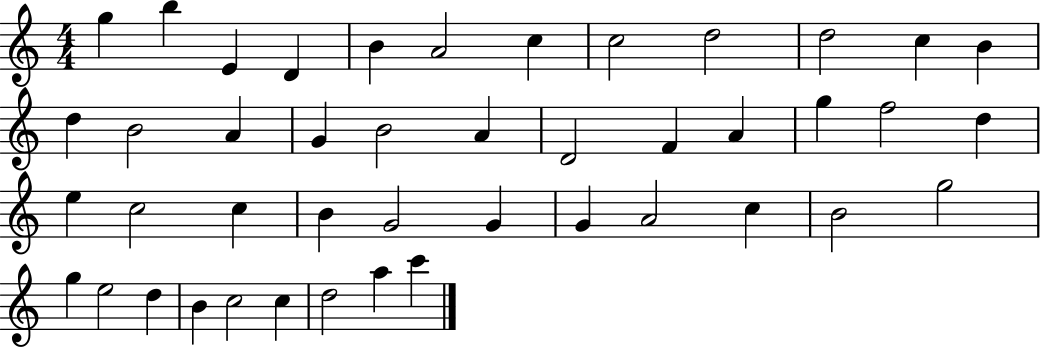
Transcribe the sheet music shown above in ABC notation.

X:1
T:
M:4/4
L:1/8
K:C
g2 b2 E2 D2 | B2 A4 c2 | c4 d4 | d4 c2 B2 |
d2 B4 A2 | G2 B4 A2 | D4 F2 A2 | g2 f4 d2 |
e2 c4 c2 | B2 G4 G2 | G2 A4 c2 | B4 g4 |
g2 e4 d2 | B2 c4 c2 | d4 a2 c'2 |]